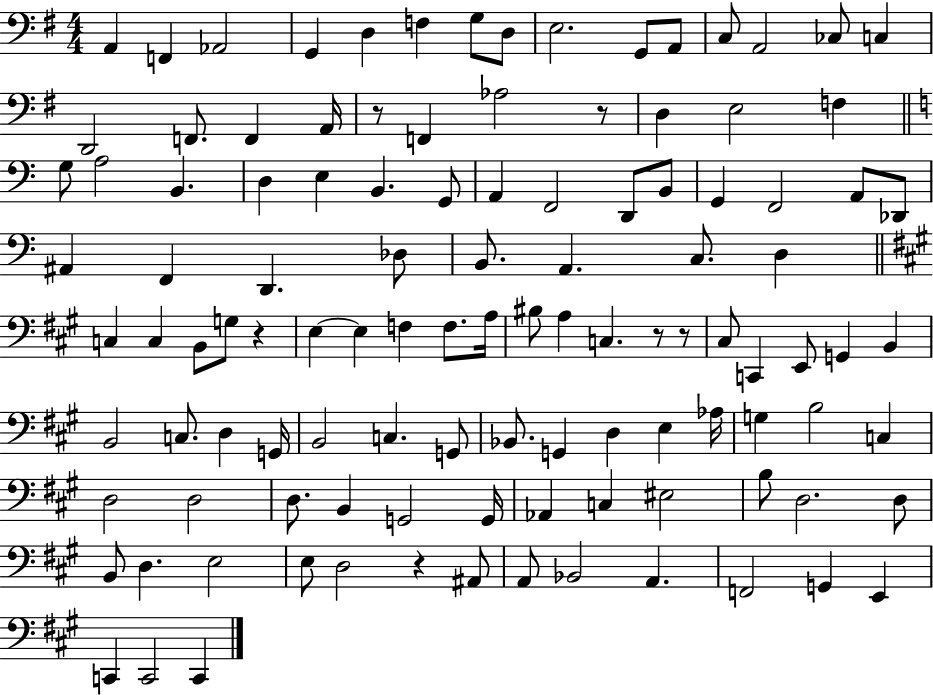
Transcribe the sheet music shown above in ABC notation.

X:1
T:
M:4/4
L:1/8
K:G clef=bass
A,,2 =F,,2 _A,,4 | G,,2 D,2 =F,2 G, D, | E,6 G,, A,, | C, A,,4 _C, =C,2 |
D,,4 =F,,3/2 =F,,2 A,,/2 | z =F,,2 _A,4 z | D,2 E,4 =F,2 ||
K:C clef=bass
G, A,4 B,,3 | D,2 E,2 B,,3 G,, | A,,2 F,,4 D,, B,, | G,,2 F,,4 A,, _D,, |
^A,,2 F,,2 D,,3 _D, | B,,3/2 A,,3 C,3/2 D,2 ||
K:A clef=bass
=C,2 =C,2 B,, =G, z2 | E,2- E,2 =F,2 =F,3/2 A,/2 | ^B, A,2 =C,3 z z | C, =C,,2 E,, =G,,2 B,,2 |
B,,4 =C,3/2 D,2 =G,,/2 | B,,4 =C,3 =G,, | _B,,3/2 =G,,2 D,2 E,2 _A,/2 | =G,2 B,4 =C,2 |
D,4 D,4 | D,3/2 B,,2 =G,,4 =G,,/2 | _A,,2 =C,2 ^E,4 | B, D,6 D, |
B,, D,3 E,4 | E, D,4 z2 ^A,, | A,, _B,,4 A,,3 | =F,,4 =G,,2 E,,2 |
=C,,2 =C,,4 =C,,2 |]